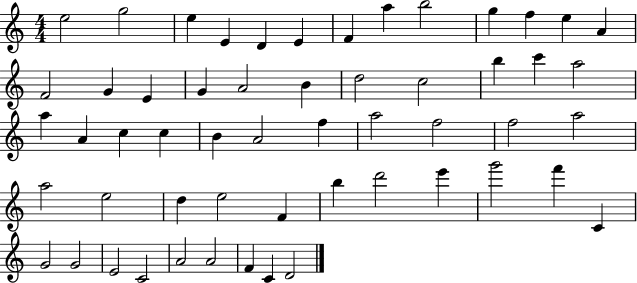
E5/h G5/h E5/q E4/q D4/q E4/q F4/q A5/q B5/h G5/q F5/q E5/q A4/q F4/h G4/q E4/q G4/q A4/h B4/q D5/h C5/h B5/q C6/q A5/h A5/q A4/q C5/q C5/q B4/q A4/h F5/q A5/h F5/h F5/h A5/h A5/h E5/h D5/q E5/h F4/q B5/q D6/h E6/q G6/h F6/q C4/q G4/h G4/h E4/h C4/h A4/h A4/h F4/q C4/q D4/h